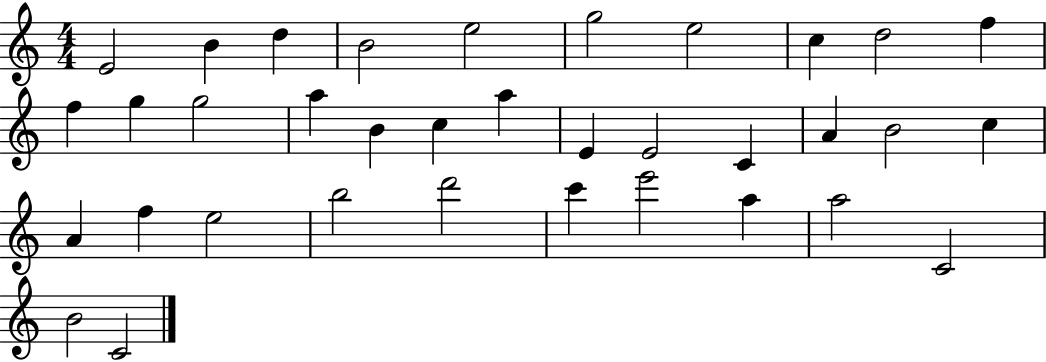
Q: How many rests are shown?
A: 0